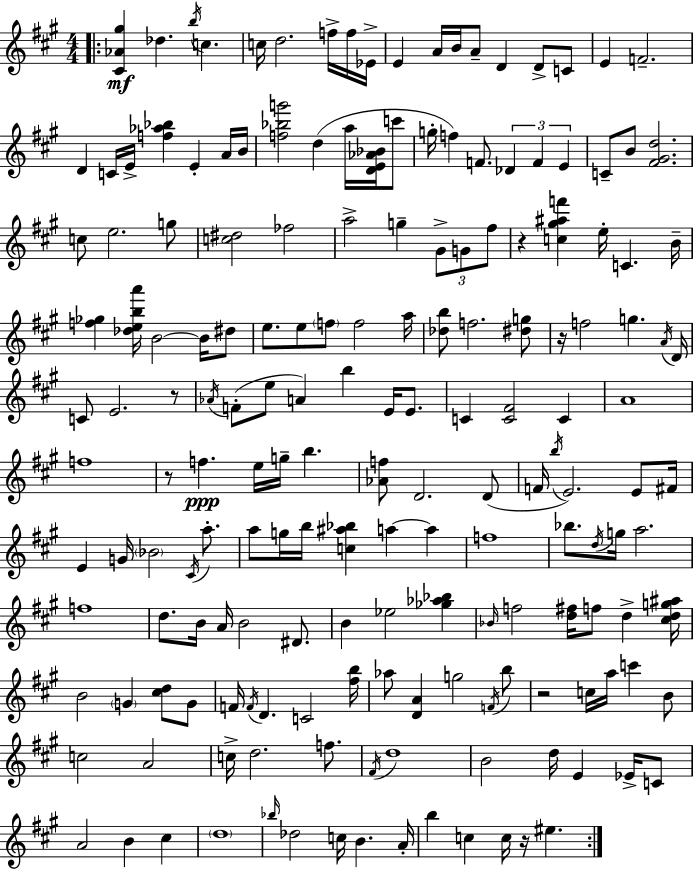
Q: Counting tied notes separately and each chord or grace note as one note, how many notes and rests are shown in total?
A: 176